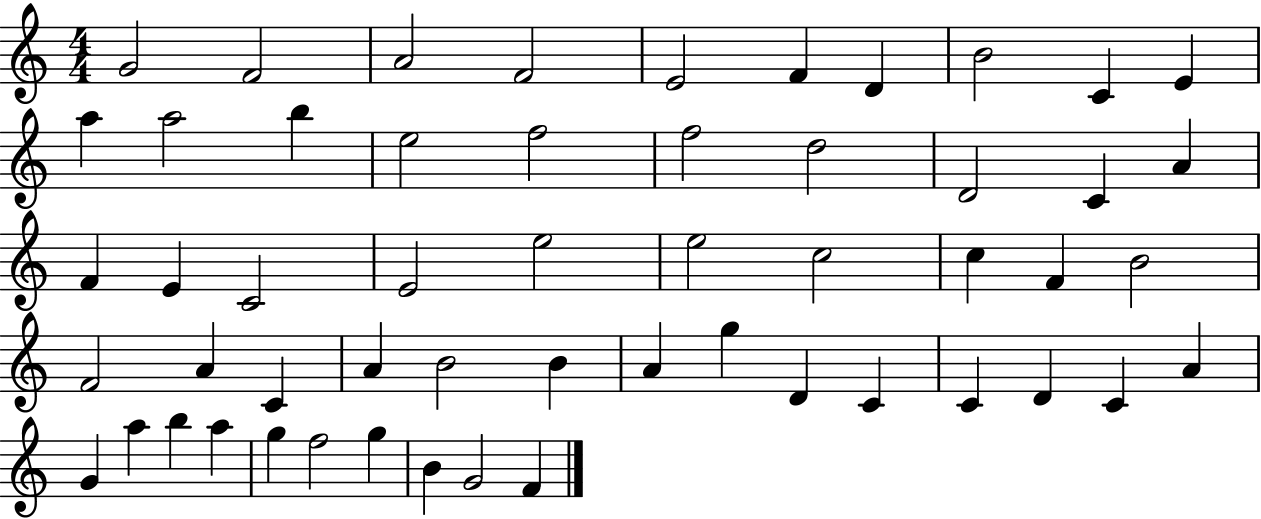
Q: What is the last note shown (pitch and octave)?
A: F4